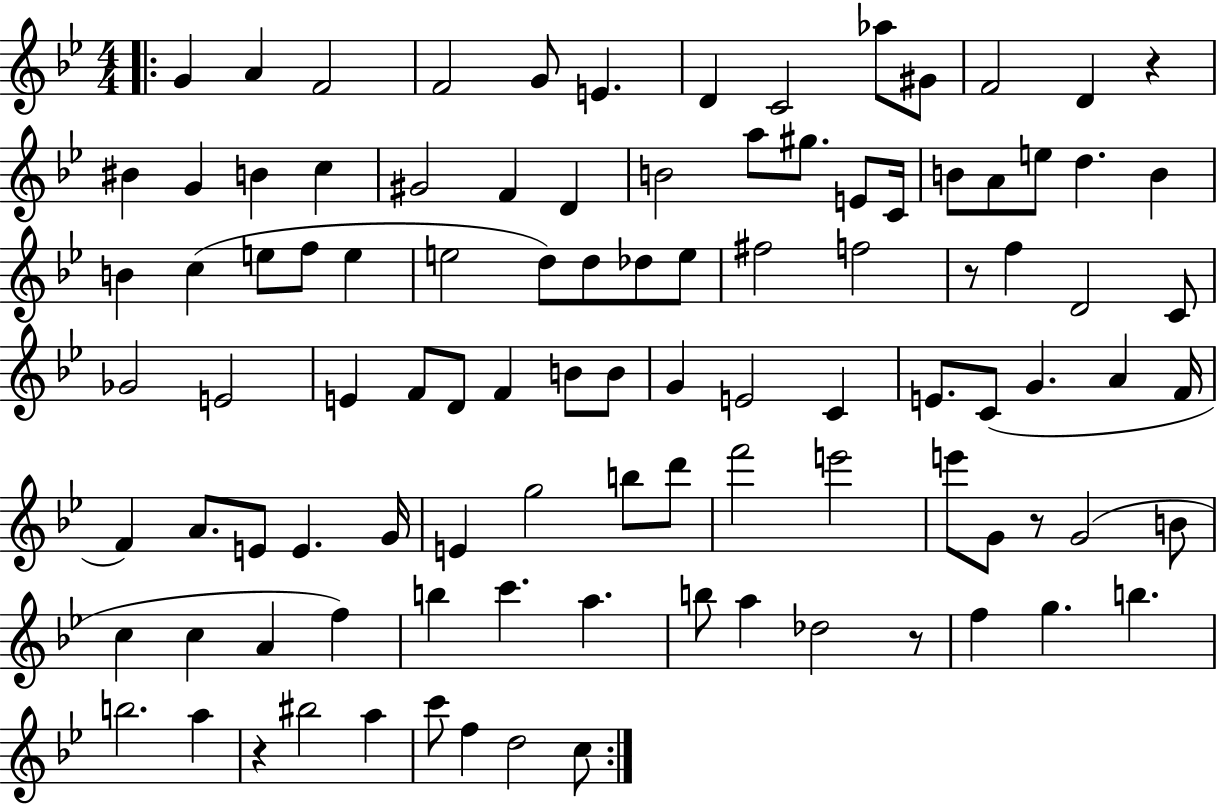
G4/q A4/q F4/h F4/h G4/e E4/q. D4/q C4/h Ab5/e G#4/e F4/h D4/q R/q B#4/q G4/q B4/q C5/q G#4/h F4/q D4/q B4/h A5/e G#5/e. E4/e C4/s B4/e A4/e E5/e D5/q. B4/q B4/q C5/q E5/e F5/e E5/q E5/h D5/e D5/e Db5/e E5/e F#5/h F5/h R/e F5/q D4/h C4/e Gb4/h E4/h E4/q F4/e D4/e F4/q B4/e B4/e G4/q E4/h C4/q E4/e. C4/e G4/q. A4/q F4/s F4/q A4/e. E4/e E4/q. G4/s E4/q G5/h B5/e D6/e F6/h E6/h E6/e G4/e R/e G4/h B4/e C5/q C5/q A4/q F5/q B5/q C6/q. A5/q. B5/e A5/q Db5/h R/e F5/q G5/q. B5/q. B5/h. A5/q R/q B#5/h A5/q C6/e F5/q D5/h C5/e